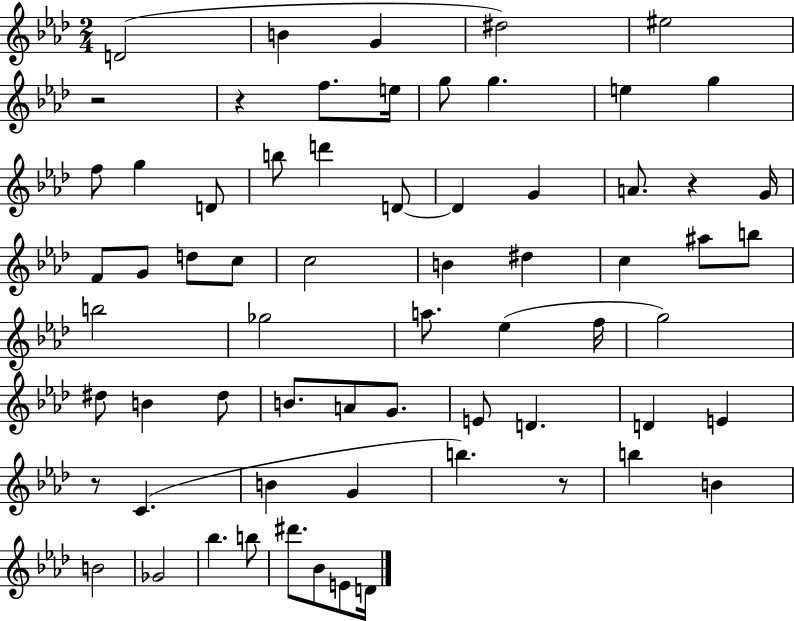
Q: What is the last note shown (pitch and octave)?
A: D4